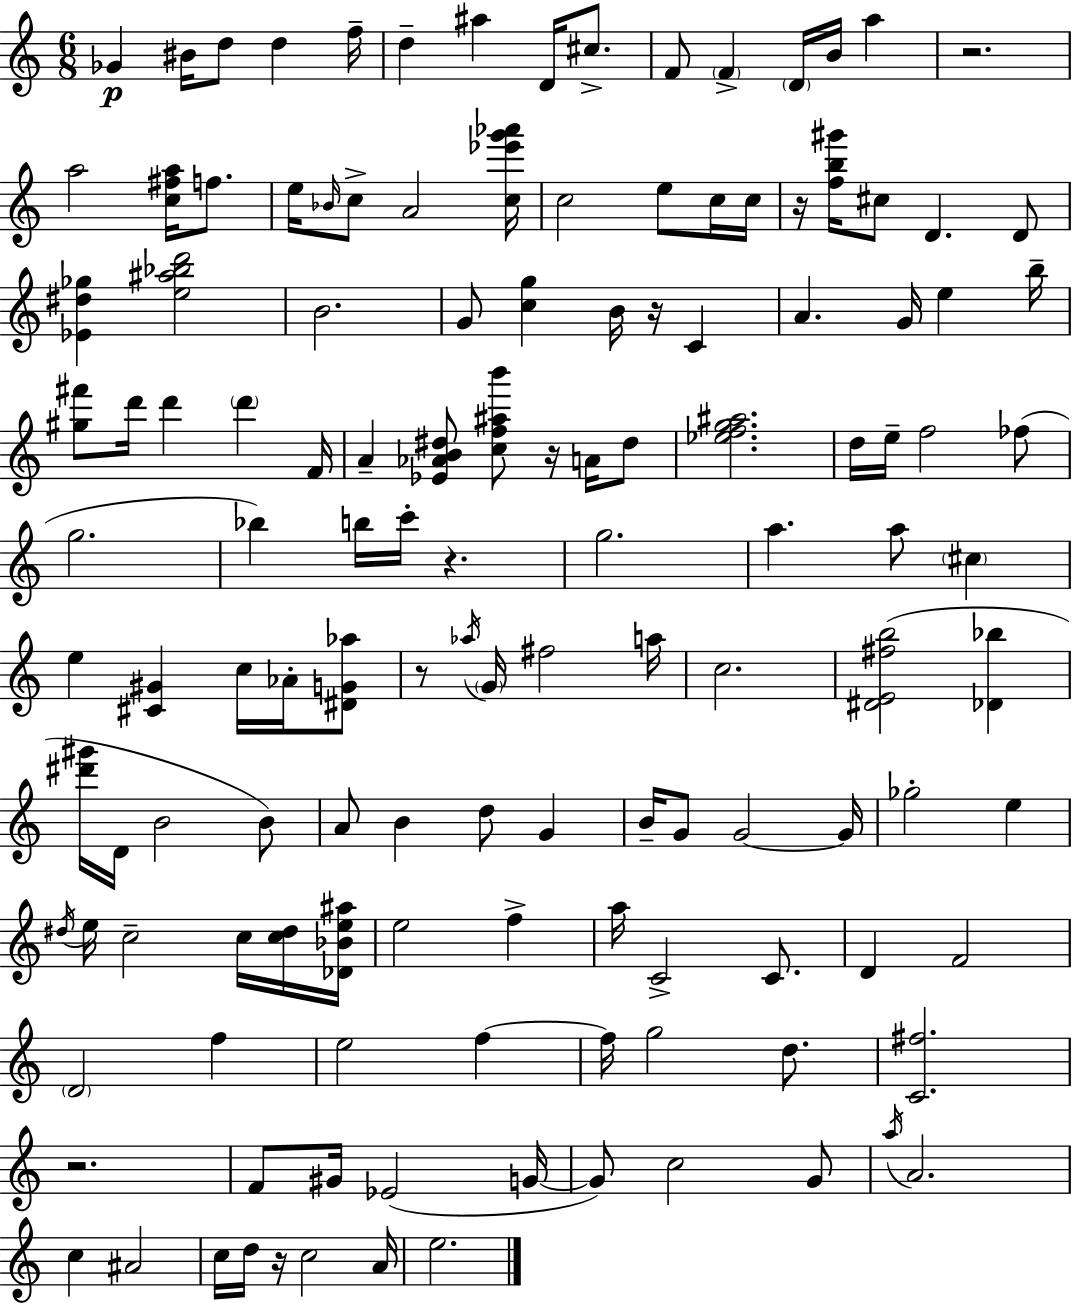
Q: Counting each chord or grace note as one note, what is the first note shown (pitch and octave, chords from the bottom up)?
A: Gb4